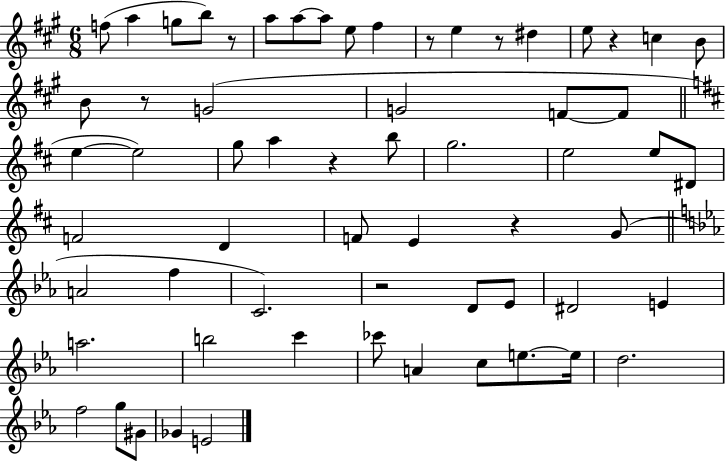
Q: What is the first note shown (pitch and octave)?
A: F5